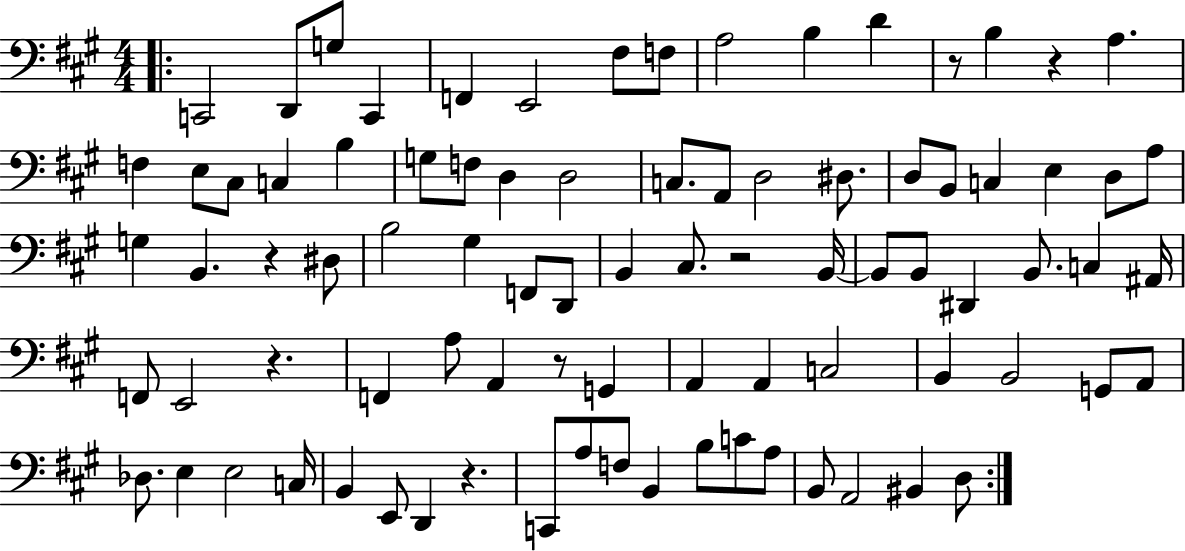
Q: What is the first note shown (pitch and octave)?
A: C2